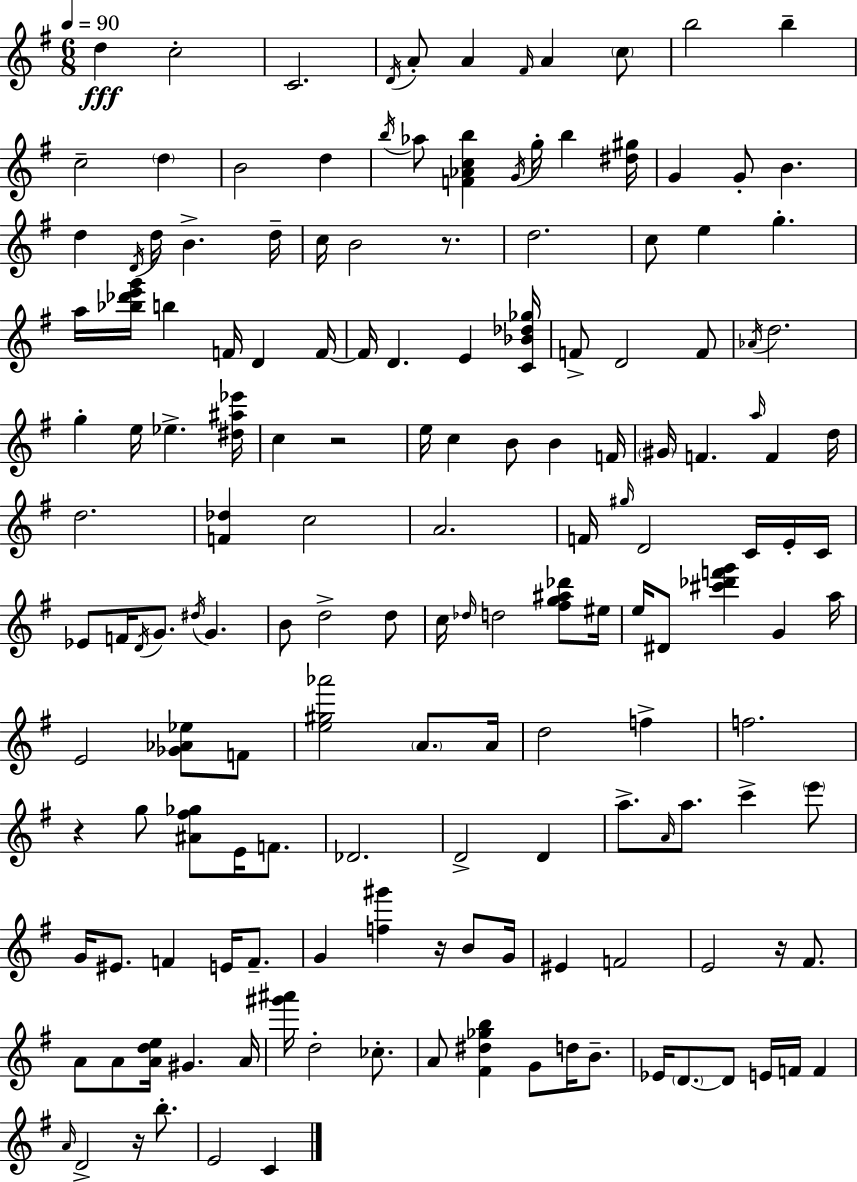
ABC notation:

X:1
T:
M:6/8
L:1/8
Q:1/4=90
K:Em
!fff!d2 .c4 | C6 | {/D/2} .A A2 {F/2} A2 c | b4 !tenuto!b2 |
!tenuto!c4 d2 | B4 d2 | {/b/2} _a [=F_Acb]2 {/G/2} .g/2 b2 [^d^g]/2 | G2 .G B3 |
d2 {/D/2} d/2 !accent!B3 !tenuto!d/2 | c/2 B4 z3/2 | d6 | c e2 .g3 |
a/2 [_b_d'e'g']/2 =b2 =F/2 =D2 =F/2- | =F/2 D3 E2 [C_B_d_g]/2 | !accent!=F D4 =F | {/_A/2} d6 |
.g2 e/2 !accent!_e3 [^d^a_e']/2 | c2 z4 | e/2 c2 B B2 =F/2 | ^G/2 =F3 {a/2} =F2 d/2 |
d6 | [=F_d]2 c4 | A6 | =F/2 {^g/2} D4 C/2 .E/2 C/2 |
_E =F/2 {/D/2} G3/2 {/^d/2} G3 | B !accent!d4 d | c/2 {_d/2} =d4 [fg^a_d'] ^e/2 | e/2 ^D [^c'_d'=f'g']2 G2 a/2 |
E4 [_G_A_e] =F | [e^g_a']4 =A3/2 =A/2 | d4 !accent!=f2 | =f6 |
z2 g [^Af_g] E/2 =F3/2 | _D6 | !accent!D4 D2 | !accent!a3/2 {A/2} a3/2 !accent!c'2 e' |
G/2 ^E3/2 =F2 =E/2 !tenuto!=F3/2 | G2 [=f^g']2 z/2 B =G/2 | ^E2 =F4 | E4 z/2 F3/2 |
A A [Ade]/2 ^G3 A/2 | [^g'^a']/2 .d4 ._c3/2 | A [F^d_gb]2 =G =d/2 !tenuto!B3/2 | _E/2 D3/2- D =E/2 =F/2 =F2 |
{A/2} !accent!D4 z/2 .b3/2 | E4 C2 |]